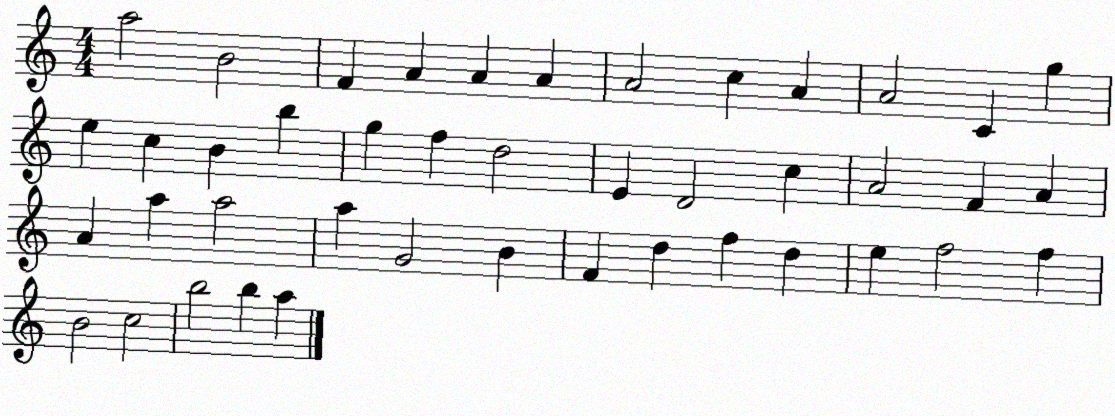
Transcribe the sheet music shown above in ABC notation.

X:1
T:
M:4/4
L:1/8
K:C
a4 B4 | F2 A2 A2 A2 | A4 c2 A2 | A4 C2 g2 |
e2 c2 B2 b2 | g2 f2 d4 | E2 D4 c2 | A4 F2 A2 |
A2 a2 a4 | a2 G4 B2 | F2 d2 f2 d2 | e2 f4 f2 |
B4 c4 | b4 b2 a2 |]